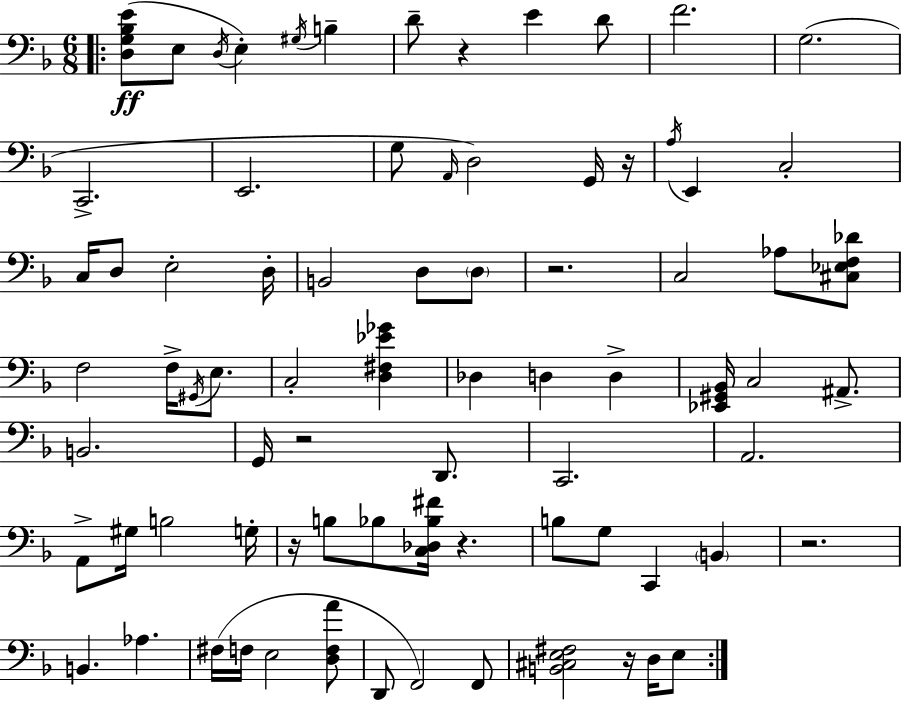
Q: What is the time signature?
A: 6/8